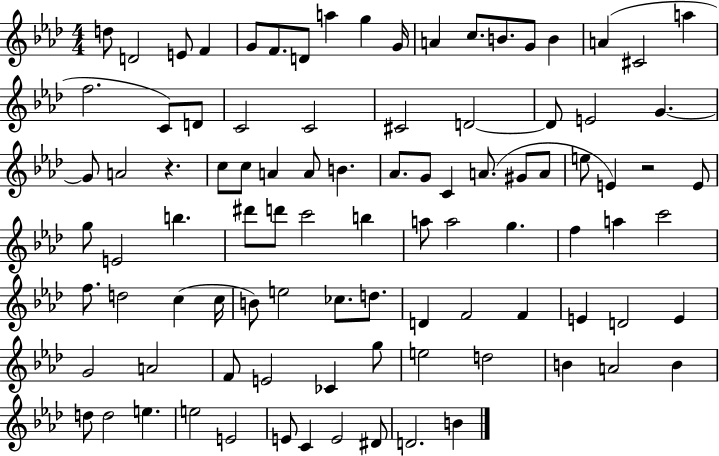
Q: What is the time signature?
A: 4/4